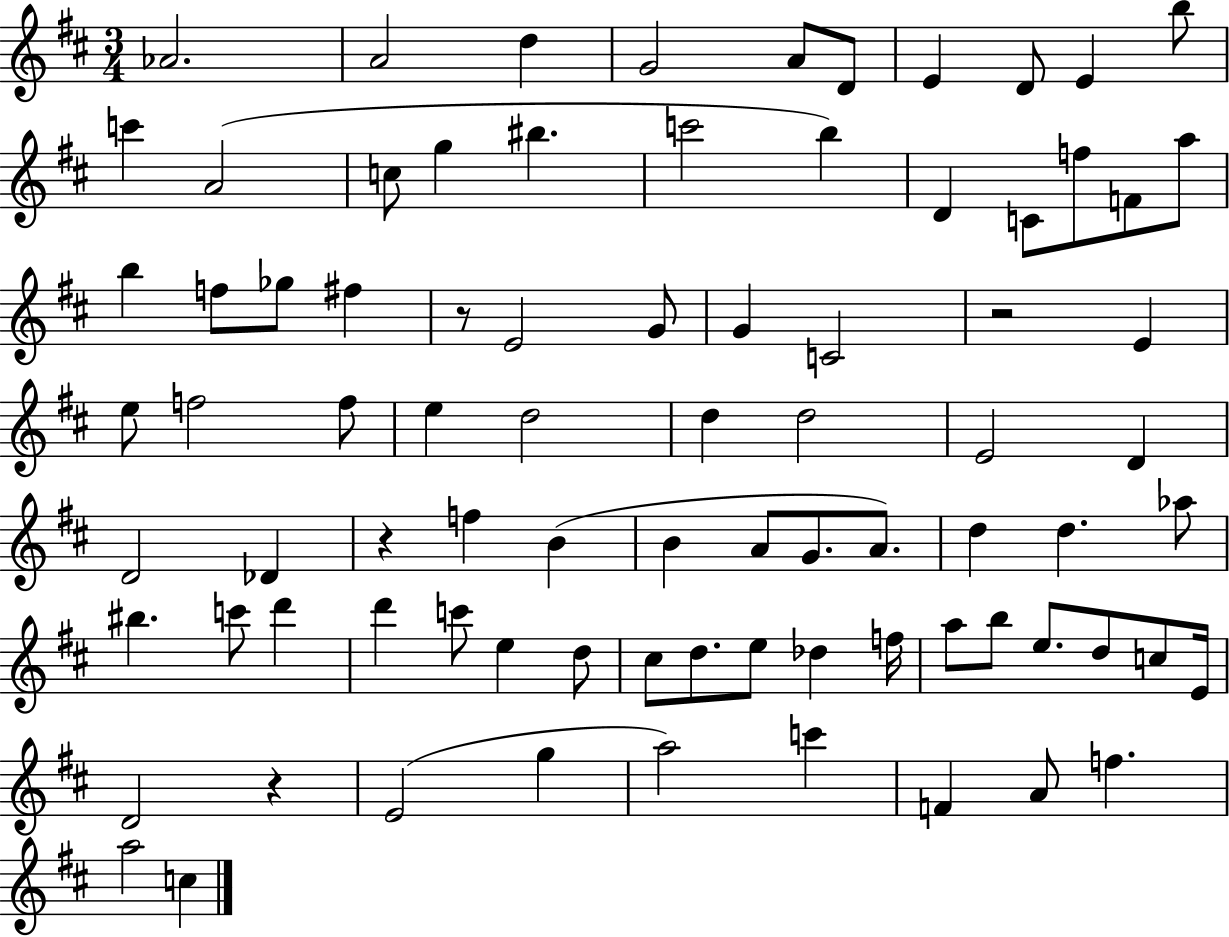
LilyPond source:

{
  \clef treble
  \numericTimeSignature
  \time 3/4
  \key d \major
  aes'2. | a'2 d''4 | g'2 a'8 d'8 | e'4 d'8 e'4 b''8 | \break c'''4 a'2( | c''8 g''4 bis''4. | c'''2 b''4) | d'4 c'8 f''8 f'8 a''8 | \break b''4 f''8 ges''8 fis''4 | r8 e'2 g'8 | g'4 c'2 | r2 e'4 | \break e''8 f''2 f''8 | e''4 d''2 | d''4 d''2 | e'2 d'4 | \break d'2 des'4 | r4 f''4 b'4( | b'4 a'8 g'8. a'8.) | d''4 d''4. aes''8 | \break bis''4. c'''8 d'''4 | d'''4 c'''8 e''4 d''8 | cis''8 d''8. e''8 des''4 f''16 | a''8 b''8 e''8. d''8 c''8 e'16 | \break d'2 r4 | e'2( g''4 | a''2) c'''4 | f'4 a'8 f''4. | \break a''2 c''4 | \bar "|."
}